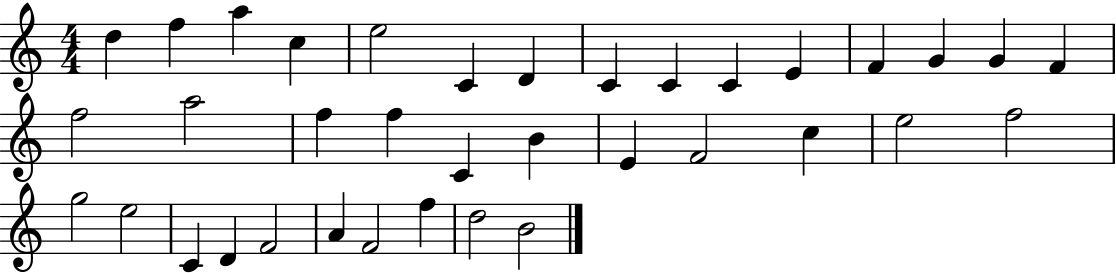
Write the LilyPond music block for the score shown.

{
  \clef treble
  \numericTimeSignature
  \time 4/4
  \key c \major
  d''4 f''4 a''4 c''4 | e''2 c'4 d'4 | c'4 c'4 c'4 e'4 | f'4 g'4 g'4 f'4 | \break f''2 a''2 | f''4 f''4 c'4 b'4 | e'4 f'2 c''4 | e''2 f''2 | \break g''2 e''2 | c'4 d'4 f'2 | a'4 f'2 f''4 | d''2 b'2 | \break \bar "|."
}